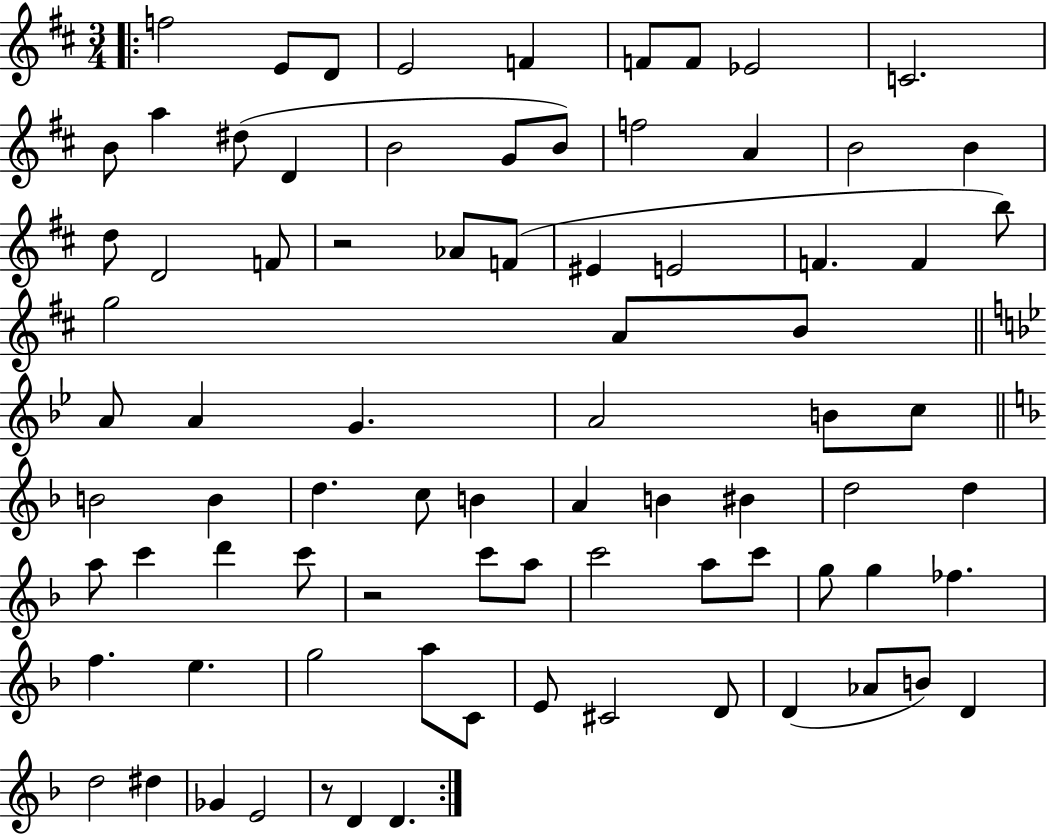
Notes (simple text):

F5/h E4/e D4/e E4/h F4/q F4/e F4/e Eb4/h C4/h. B4/e A5/q D#5/e D4/q B4/h G4/e B4/e F5/h A4/q B4/h B4/q D5/e D4/h F4/e R/h Ab4/e F4/e E#4/q E4/h F4/q. F4/q B5/e G5/h A4/e B4/e A4/e A4/q G4/q. A4/h B4/e C5/e B4/h B4/q D5/q. C5/e B4/q A4/q B4/q B#4/q D5/h D5/q A5/e C6/q D6/q C6/e R/h C6/e A5/e C6/h A5/e C6/e G5/e G5/q Fb5/q. F5/q. E5/q. G5/h A5/e C4/e E4/e C#4/h D4/e D4/q Ab4/e B4/e D4/q D5/h D#5/q Gb4/q E4/h R/e D4/q D4/q.